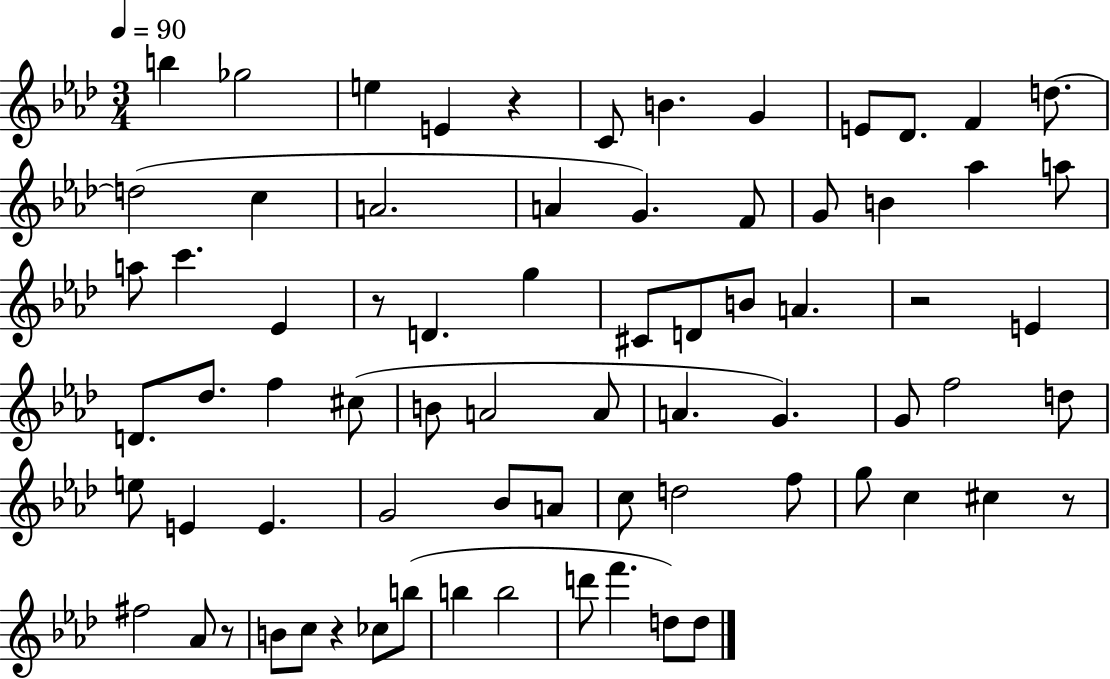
X:1
T:
M:3/4
L:1/8
Q:1/4=90
K:Ab
=b2 _g4 | =e2 =E2 z2 | C =B3 G2 | =E D3/2 F2 =d3/2- |
(=d4 c2 | =A6 | =A2 G3) F | G =B2 a2 =a |
=a c'3 E2 | z =D3 g2 | ^C =D =B =A3 | z4 =E2 |
=D3/2 _d3/2 f2 (^c | =B =A4 =A | =A3 G3) | G f4 =d |
=e =E2 =E3 | G4 B =A | c =d4 f | g c2 ^c2 z |
^f4 A z | =B c z2 _c (=b | =b2 =b4 | =d' f'3 =d) =d |]